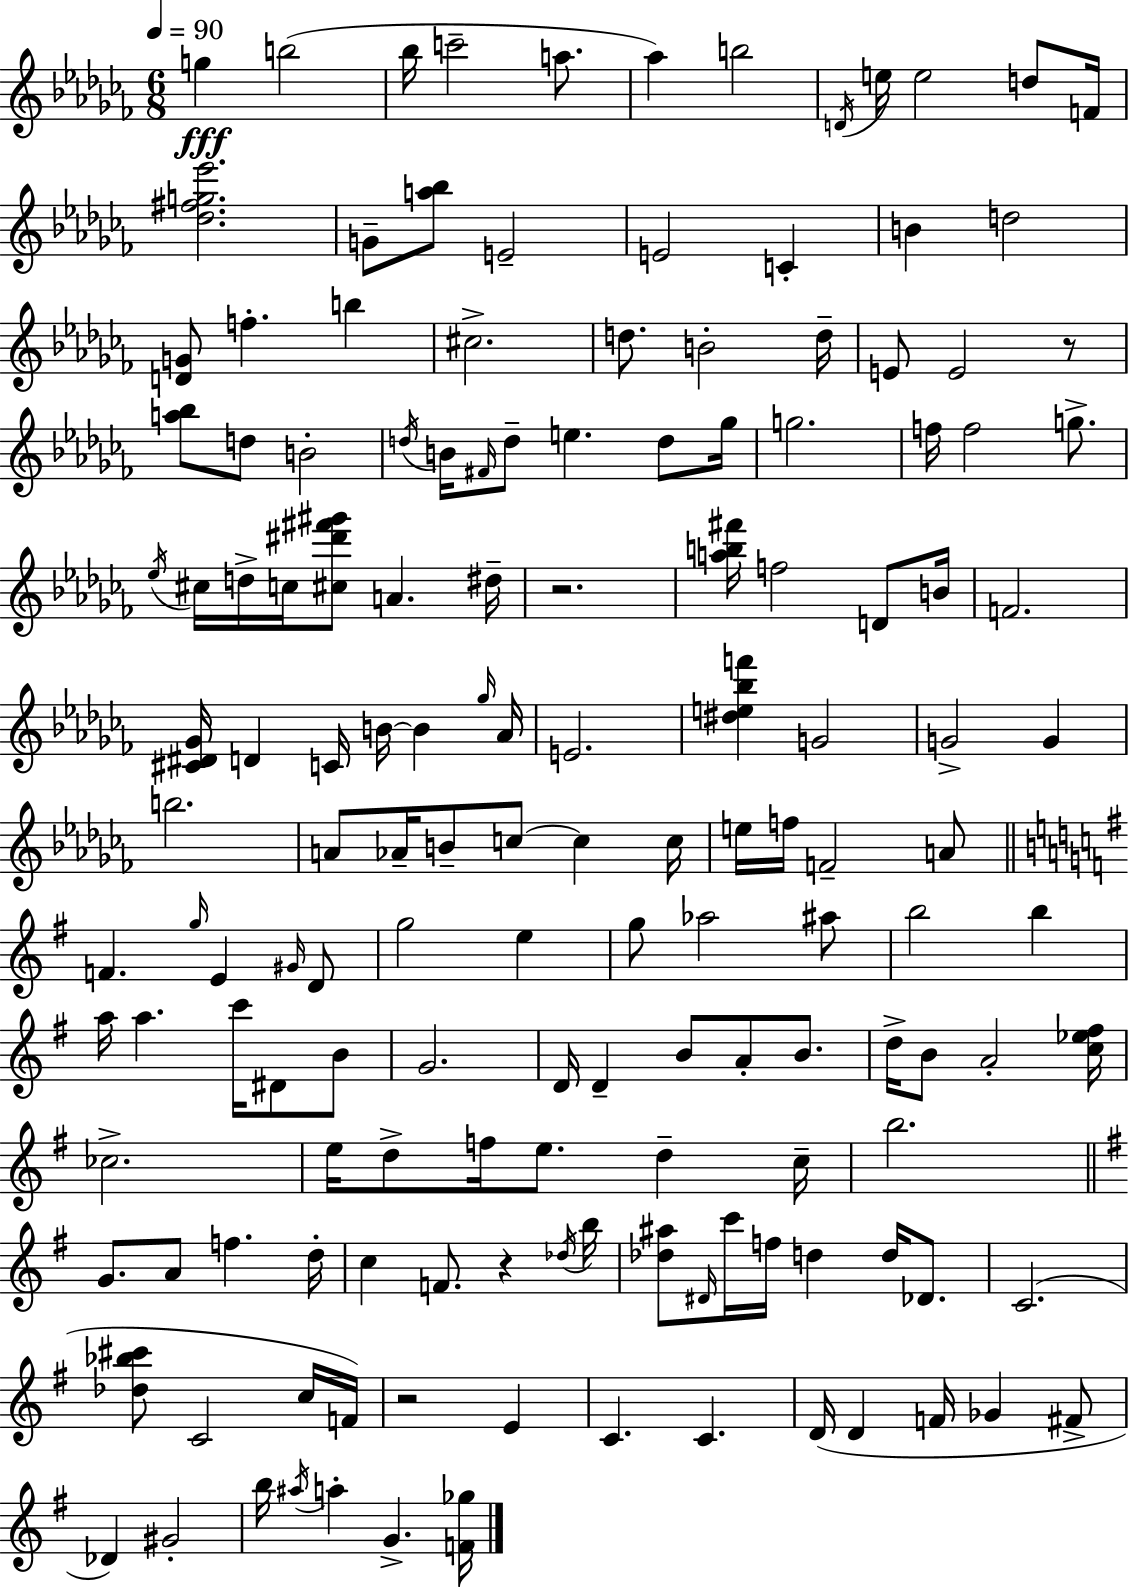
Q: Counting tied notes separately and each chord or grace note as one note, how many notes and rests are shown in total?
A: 152